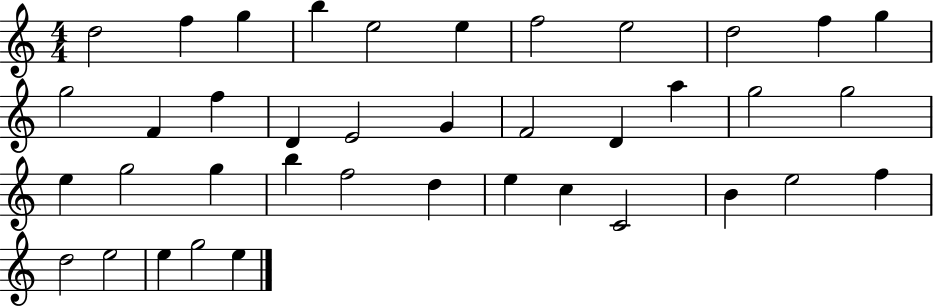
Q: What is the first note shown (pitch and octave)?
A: D5